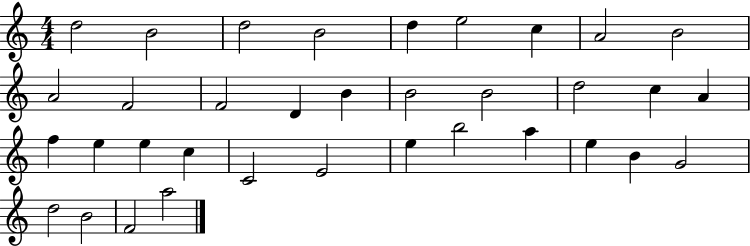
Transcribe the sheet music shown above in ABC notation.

X:1
T:
M:4/4
L:1/8
K:C
d4 B4 | d4 B4 | d2 e4 c2 | A4 B4 |
A4 F4 | F4 D2 B2 | B4 B4 | d4 c2 A2 |
f2 e2 e2 c2 | C4 E4 | e2 b4 a2 | e2 B2 G4 |
d4 B4 | F4 a4 |]